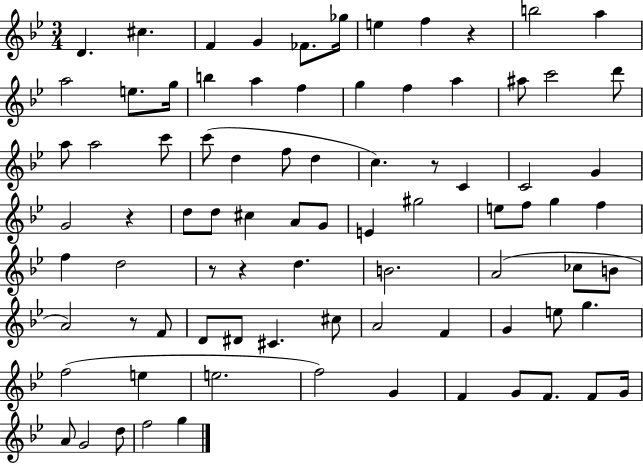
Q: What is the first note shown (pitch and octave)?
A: D4